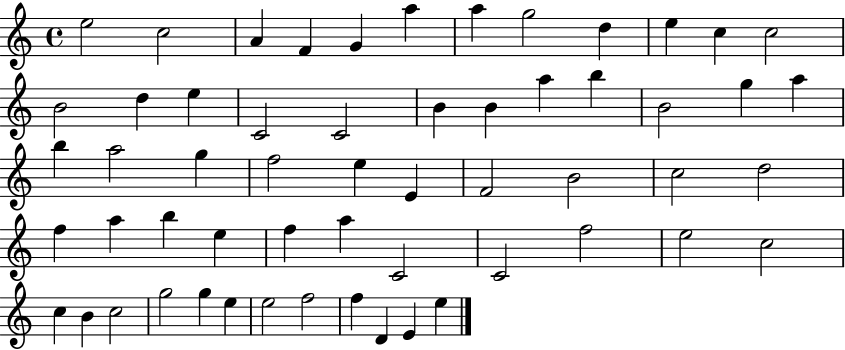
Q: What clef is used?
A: treble